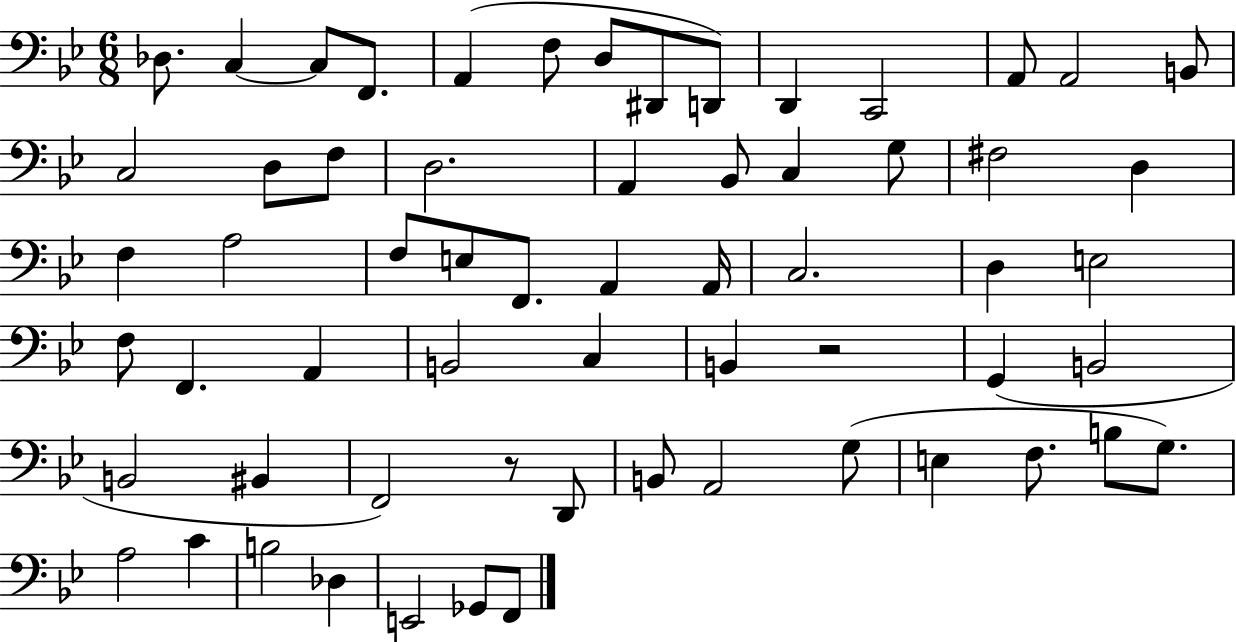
X:1
T:
M:6/8
L:1/8
K:Bb clef=bass
_D,3/2 C,2- C, F,,3/2 | (A,,2 F, D, ^D,, =D,,) | D,,2 C,,4 | A,, A,,4 =B,, |
C,4 D, F, | D,6 | A,,2 B,, C,2 G, | ^F,4 D,2 |
F,2 A,4 | F, =E, F,,3/2 A,,2 A,,/2 | C,6 | D,2 =E,4 |
F, F,,3 A,,2 | =B,,4 C,2 | =B,,2 z4 | (G,,2 =B,,4 |
=B,,4 ^B,,2 | F,,4) z D,, | =B,, A,,4 (G, | =E,2 F,3/2 =B, G,3/2) |
A,4 C2 | =B,4 _D,2 | =E,,4 _G,, F,, |]